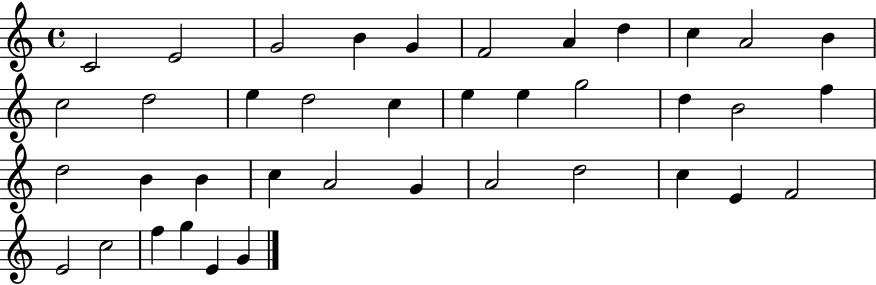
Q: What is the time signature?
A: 4/4